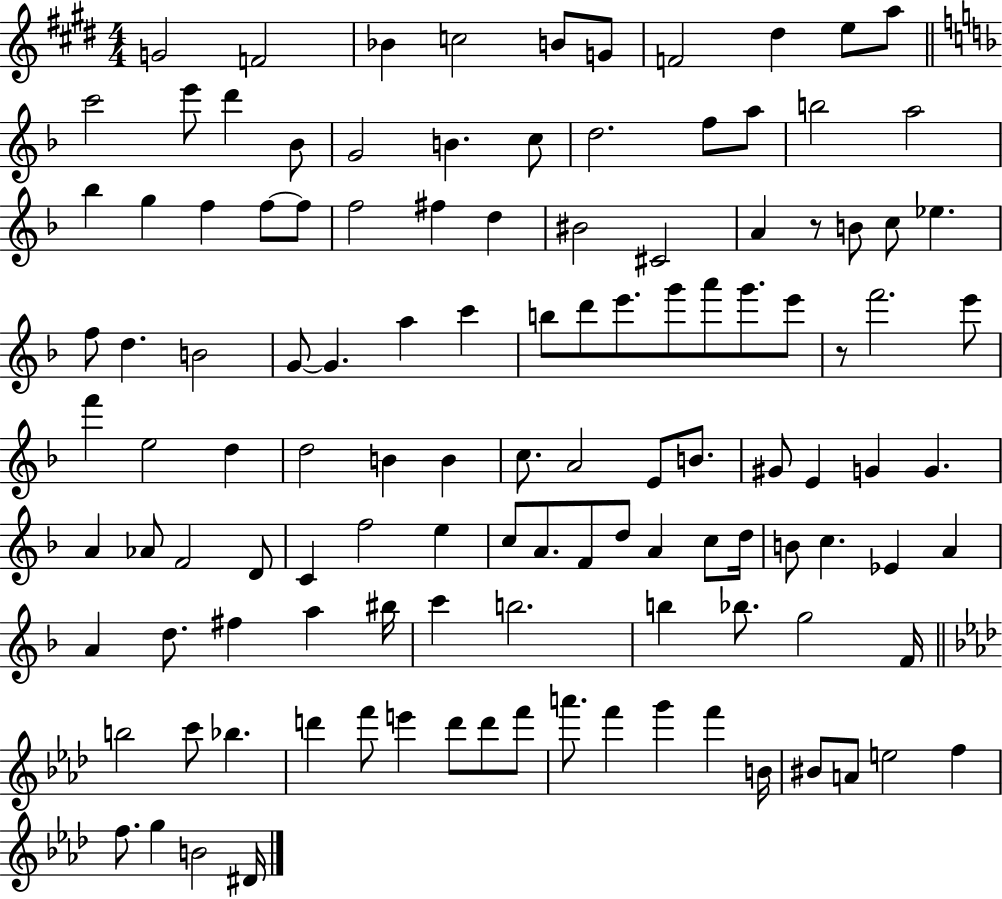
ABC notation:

X:1
T:
M:4/4
L:1/8
K:E
=G4 =F4 | _B2 =c4 =B =G | =F4 d2 e a ||
K:F
c'4 e' d'2 B | G4 =B3 c | d6 f a | =b4 a4 |
b2 g2 f2 f- f | f4 ^f2 d2 | ^B4 ^C4 | A2 z =B c _e3 |
f d3 =B4 | G- G3 a2 c'2 | =b d' e'3/2 g' a' g'3/2 e' | z f'6 e' |
f'2 e4 d2 | d4 =B2 =B2 | c3/2 A4 E =B3/2 | ^G E2 =G2 =G3 |
A2 _A F4 D | C2 f4 e2 | c A3/2 F d A2 c d/2 | =B c3 _E2 A2 |
A2 d3/2 ^f2 a2 ^b/2 | c'2 =b6 | =b2 _b3/2 g4 F/2 ||
K:Fm
=b4 c' _b3 | =d'2 f' =e'2 =d' =d' f' | =a'3/2 f'2 g'2 f'2 =B/2 | ^B =A =e4 f2 |
f3/2 g2 =B4 ^D/2 |]